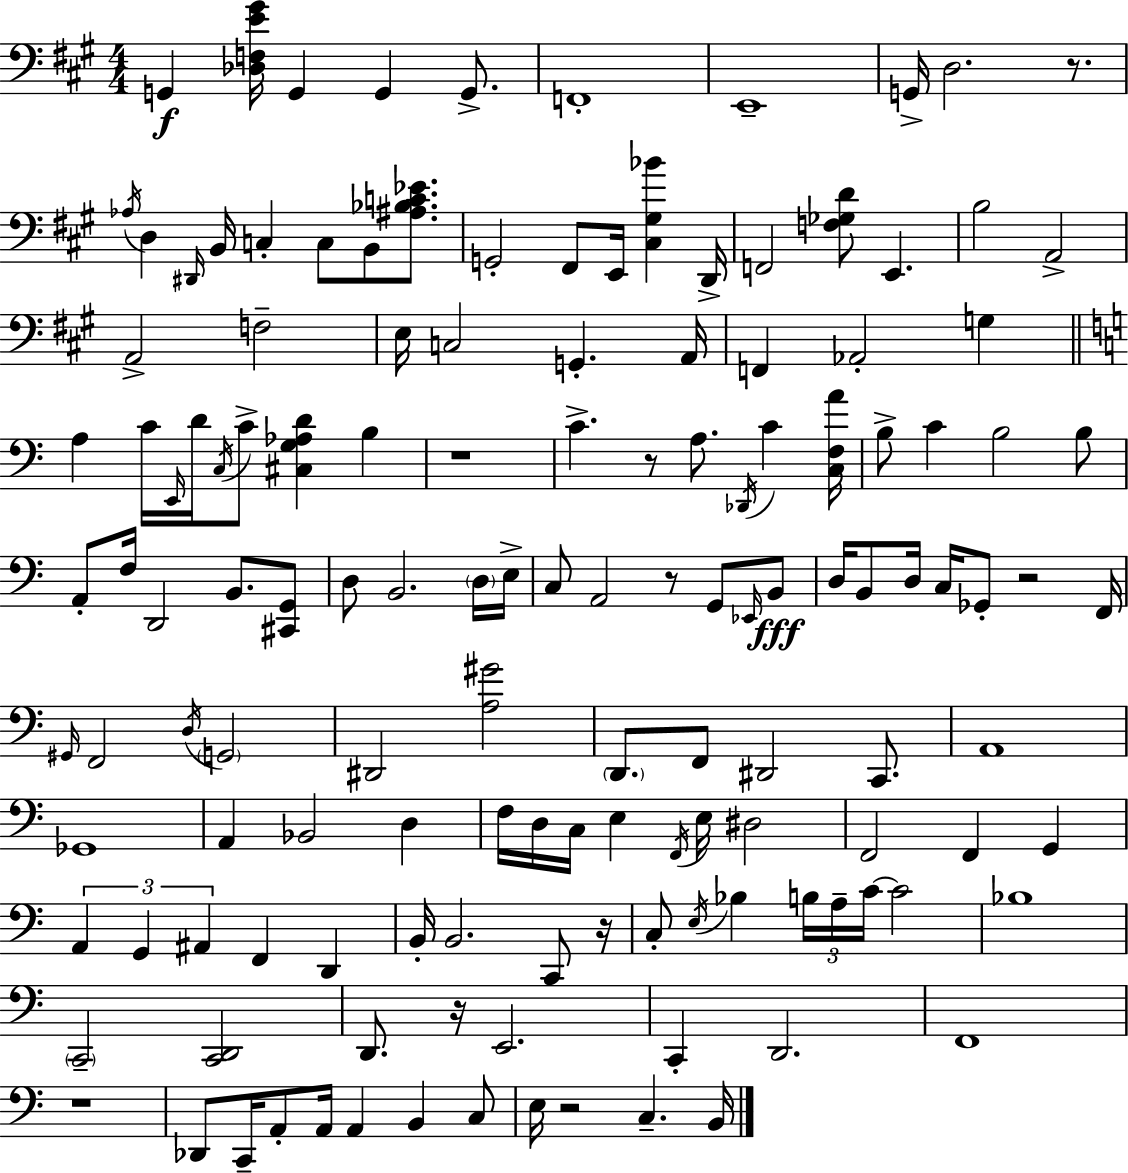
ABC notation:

X:1
T:
M:4/4
L:1/8
K:A clef=bass
!f!=G,,2 [_D,=F,E^G]/2 =G,,2 =G,,2 !accent!=G,,3/2 | .=F,,8 | !tenuto!E,,8 | !accent!=G,,/2 D,6 z3/2 |
{/_A,/2} D,2 {^D,,/2} B,,/2 .=C,2 =C, B,, [^A,_B,=C_E]3/2 | .=G,,4 F,, E,,/2 [C,^G,_B]2 !accent!D,,/2 | =F,,4 [=F,_G,D] E,,3 | B,4 !accent!A,,4 |
!accent!A,,4 !tenuto!=F,4 | E,/2 =C,4 .=G,,3 A,,/2 | =F,,2 ._A,,4 =G,2 ||
K:C clef=bass
A,2 C/2 {E,,/2} D/2 {/C,/2} !accent!C [^C,G,_A,D]2 B,2 | z8 | !accent!C3 z A,3/2 {/_D,,/2} C2 [C,F,A]/2 | !accent!B, C2 B,4 B, |
.A,, F,/2 D,,4 B,,3/2 [^C,,G,,] | D, B,,6 D,/2 !accent!E,/2 | C, A,,4 z G,, {_E,,/2} !fff!B,, | D,/2 B,, D,/2 C,/2 ._G,, z4 F,,/2 |
{^G,,/2} F,,4 {/D,/2} =G,,4 | ^D,,4 [A,^G]4 | D,,3/2 F,, ^D,,4 C,,3/2 | A,,8 |
_G,,8 | A,,2 _B,,4 D,2 | F,/2 D,/2 C,/2 E,2 {/F,,/2} E,/2 ^D,4 | F,,4 F,,2 G,,2 |
(3A,,2 G,,2 ^A,,2 F,,2 D,,2 | .B,,/2 B,,6 C,, z/2 | .C, {/E,/2} _B,2 (3=B,/2 !tenuto!A,/2 C/2- C4 | _B,8 |
!tenuto!C,,4 [C,,D,,]4 | D,,3/2 z/2 E,,6 | .C,,2 D,,6 | F,,8 |
z8 | _D,, !tenuto!C,,/2 .A,, A,,/2 A,,2 B,,2 C, | E,/2 z4 !tenuto!C,3 B,,/2 |]